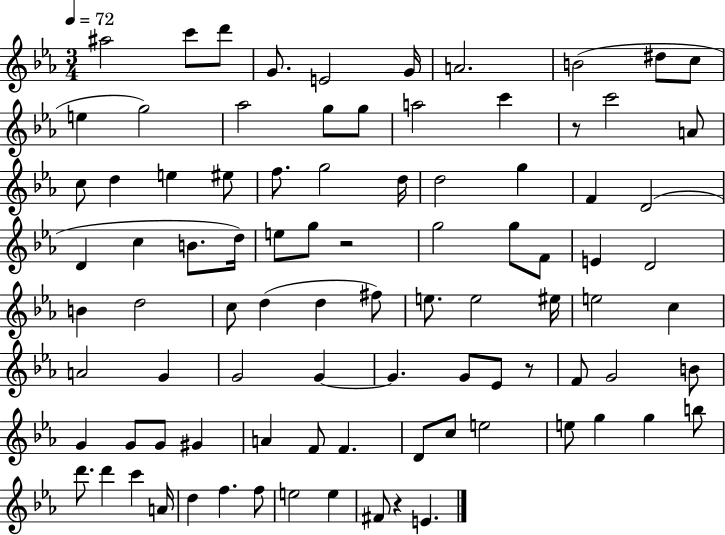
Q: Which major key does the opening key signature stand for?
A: Eb major